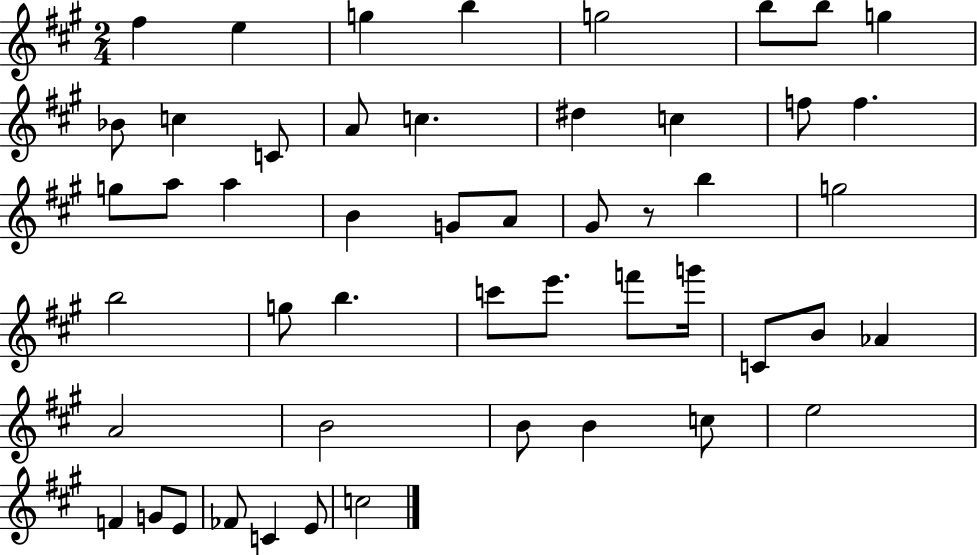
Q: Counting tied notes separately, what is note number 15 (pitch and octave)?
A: C5